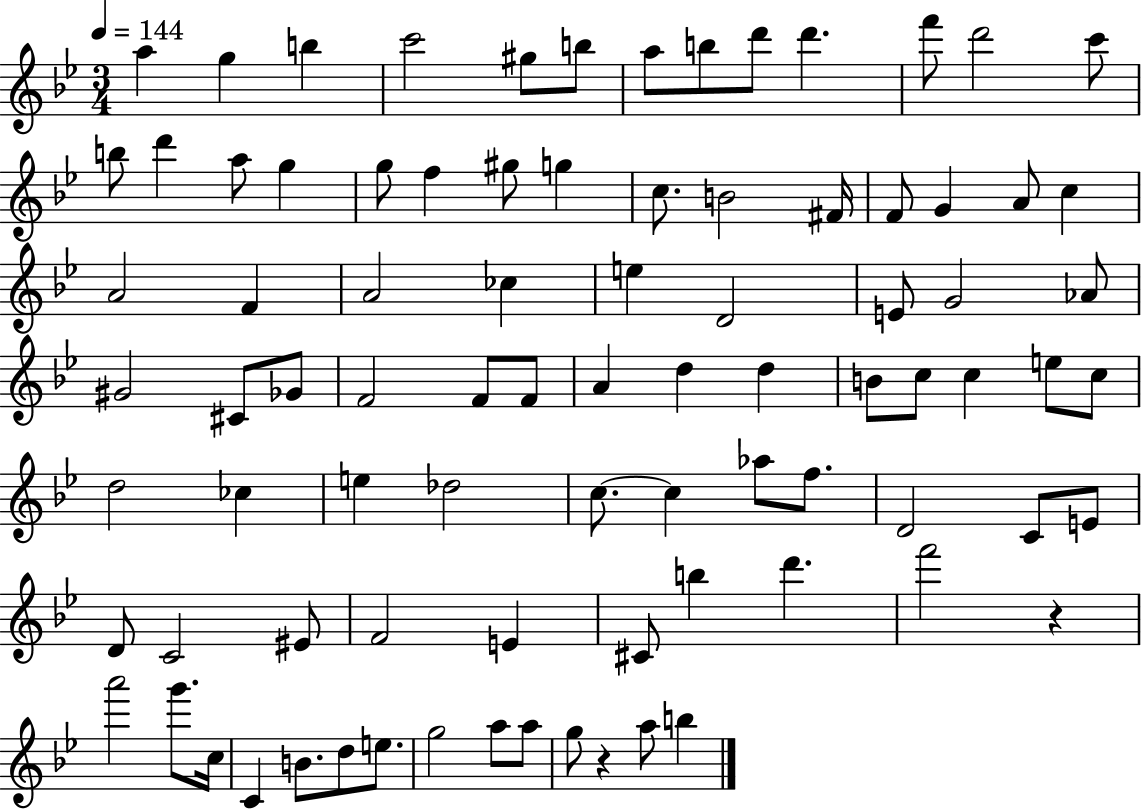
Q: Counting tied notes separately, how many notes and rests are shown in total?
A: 86